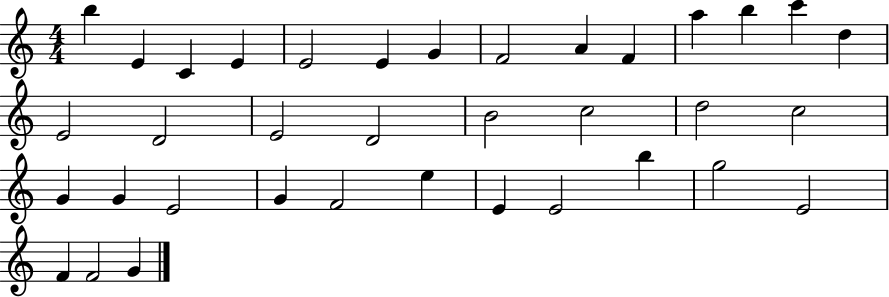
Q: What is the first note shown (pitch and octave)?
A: B5